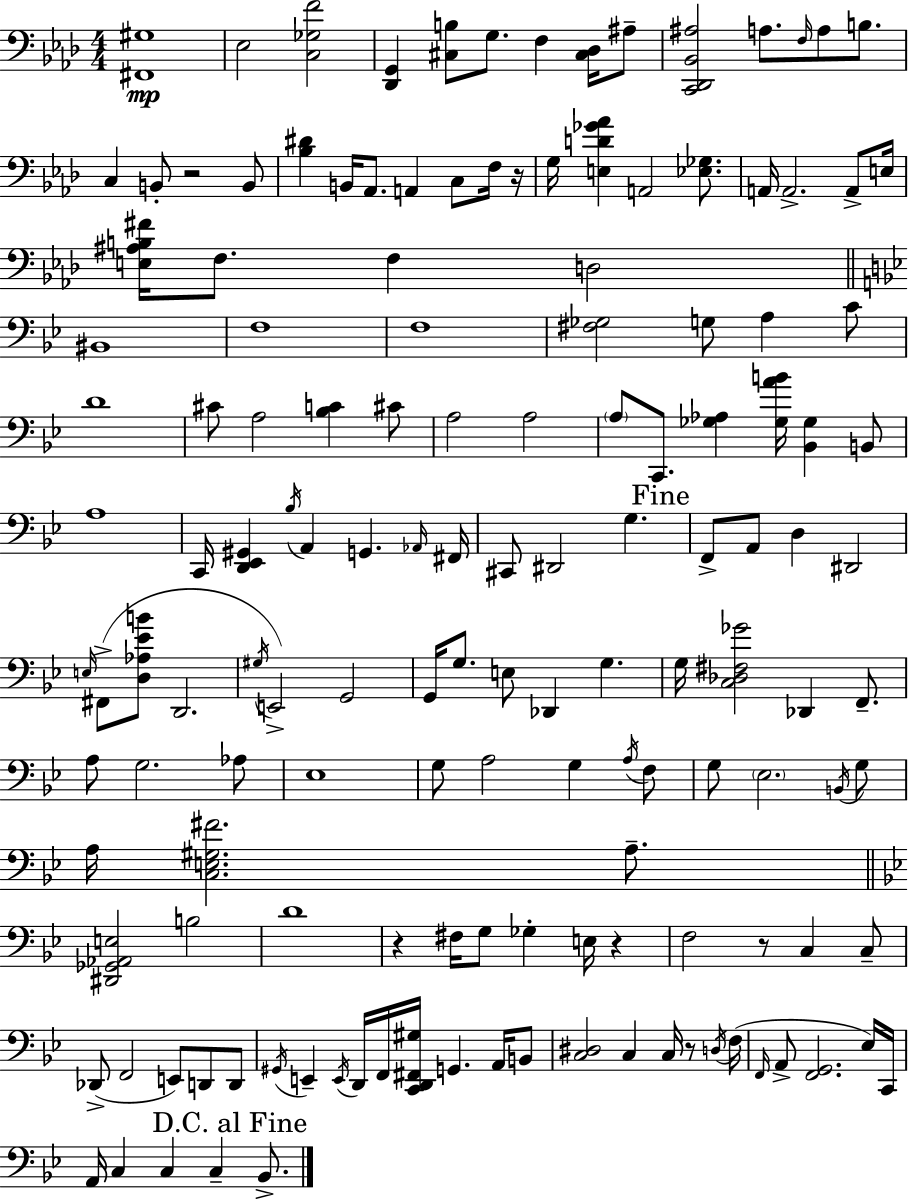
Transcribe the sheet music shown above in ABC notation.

X:1
T:
M:4/4
L:1/8
K:Fm clef=bass
!mp![^F,,^G,]8 | E,4 [C,_G,F]4 | [D,,G,,]2 [^C,=B,] G,3/2 F,2 [^C,D,]/2 !tenuto!^A, | [C,,D,,B,,^A,]4 =A,3/2 {F,/2} =A, =B,3/2 |
C,2 .=B,, z4 =B,, | [B,^D]2 =B,,/2 A,,3/2 =A,,2 C, F,/2 z/2 | G,/2 [=E,=D_GA]2 =A,,4 [_E,_G,]3/2 | =A,,/2 !accent!=A,,6 !accent!=A,, =E,/2 |
[=E,^A,=B,^F]/2 =F,3/2 =F,2 =D,4 ||
K:Gm clef=bass
^B,,8 | F,8 | F,8 | [^F,_G,]4 =G, A,2 C |
D8 | ^C A,4 [B,=C]2 ^C | A,4 A,4 | A, C,,3/2 [_G,_A,]2 [_G,=A=B]/2 [_B,,_G,]2 =B,, |
A,8 | C,,/2 [D,,E,,^G,,]2 {/B,/2} A,,2 =G,,3 {_A,,/2} ^F,,/2 | ^C,, ^D,,4 G,3 "^Fine"| !accent!F,, A,, D,2 ^D,,4 |
{=E,/2} (!accent!^F,, [D,_A,_E=B] D,,6 | {/^G,/2} !accent!=E,,4) =G,,4 | G,,/2 G,3/2 =E, _D,,2 G,3 | G,/2 [C,_D,^F,_G]4 _D,,2 !tenuto!=F,,3/2 |
A, G,6 _A, | E,8 | G, A,4 G,2 {/A,/2} F, | G, E,6 {/=B,,/2} G, |
A,/2 [C,=E,^G,^F]6 !tenuto!A,3/2 ||
K:Bb clef=bass
[^D,,_G,,_A,,=E,]4 =B,4 | D8 | z2 ^F,/2 G, ._G,2 =E,/2 z2 | F,4 z C,2 !tenuto!C, |
(!accent!_D,, F,,4 =E,,) =D,, =D,, | {/^G,,/2} !tenuto!=E,,2 {/=E,,/2} D,,/2 F,,/2 [C,,D,,^F,,^G,]/2 =G,,3 A,,/2 =B,, | [C,^D,]4 C,2 C,/2 z {/=D,/2} (F,/2 | {F,,/2} !accent!A,, [F,,G,,]6 E,/2) C,,/2 |
A,,/2 C,2 C,2 !tenuto!C,2 !accent!B,,3/2 "^D.C. al Fine"|]